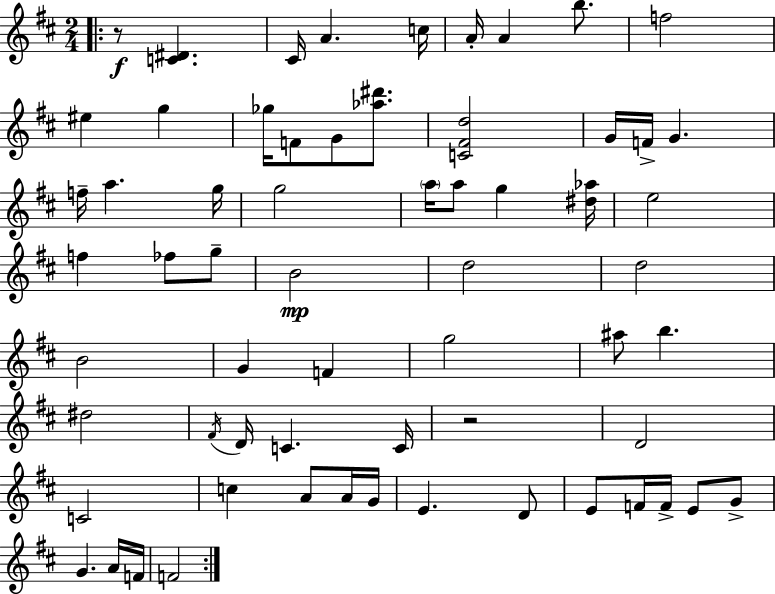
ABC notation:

X:1
T:
M:2/4
L:1/8
K:D
|: !f!z [=C^D]3 | C/2 A3 =c/2 | .A/2 A2 b3/2 | =f4 |
^e2 g2 | _g/2 =F =G [_a^d']3/2 | [=CFd]4 | G/2 !accent!=F/2 G3 |
!tenuto!=f/2 a3 g/2 | g4 | a/2 a g2 [^d_a]/2 | e4 |
=f2 _f !tenuto!g | !mp!B4 | d4 | d4 |
B4 | G2 =F2 | g4 | ^a b3 |
^d4 | {/F/2} D/2 =C3 =C/2 | z4 | D4 |
=C4 | =c2 A A/2 G/2 | E3 D | E =F/2 !accent!=F/2 E !accent!G |
G3 A/2 =F/2 | =F4 :|